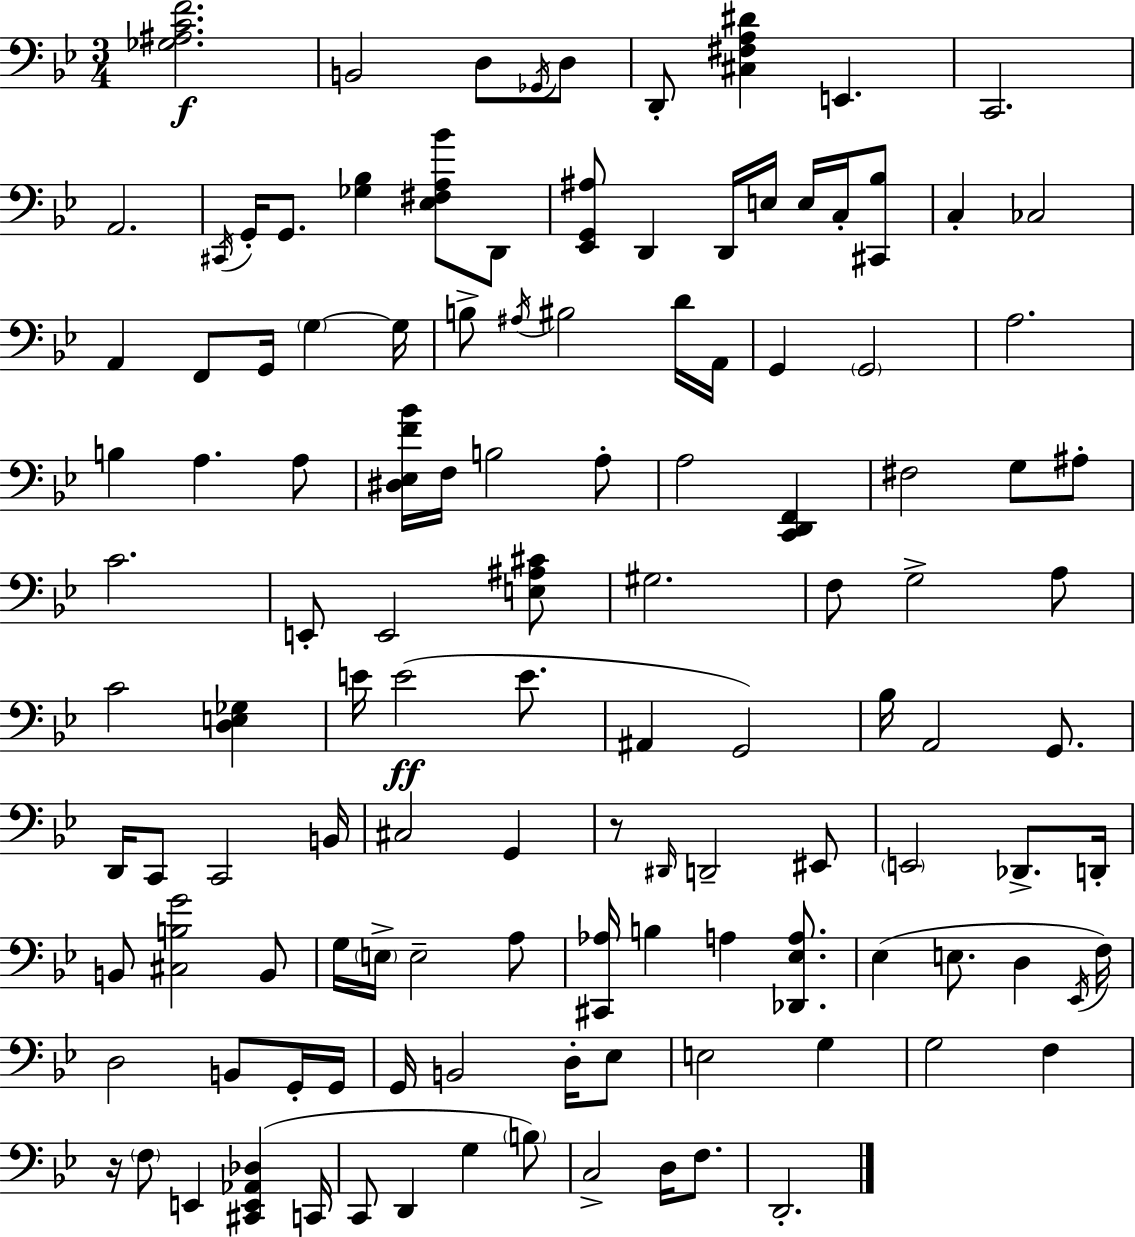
[Gb3,A#3,C4,F4]/h. B2/h D3/e {Gb2/s} D3/e D2/e [C#3,F#3,A3,D#4]/q E2/q. C2/h. A2/h. {C#2/s} G2/s G2/e. [Gb3,Bb3]/q [Eb3,F#3,A3,Bb4]/e D2/e [Eb2,G2,A#3]/e D2/q D2/s E3/s E3/s C3/s [C#2,Bb3]/e C3/q Cb3/h A2/q F2/e G2/s G3/q G3/s B3/e {A#3/s} B#3/h D4/s A2/s G2/q G2/h A3/h. B3/q A3/q. A3/e [D#3,Eb3,F4,Bb4]/s F3/s B3/h A3/e A3/h [C2,D2,F2]/q F#3/h G3/e A#3/e C4/h. E2/e E2/h [E3,A#3,C#4]/e G#3/h. F3/e G3/h A3/e C4/h [D3,E3,Gb3]/q E4/s E4/h E4/e. A#2/q G2/h Bb3/s A2/h G2/e. D2/s C2/e C2/h B2/s C#3/h G2/q R/e {D#2/s} D2/h E#2/e E2/h Db2/e. D2/s B2/e [C#3,B3,G4]/h B2/e G3/s E3/s E3/h A3/e [C#2,Ab3]/s B3/q A3/q [Db2,Eb3,A3]/e. Eb3/q E3/e. D3/q {Eb2/s} F3/s D3/h B2/e G2/s G2/s G2/s B2/h D3/s Eb3/e E3/h G3/q G3/h F3/q R/s F3/e E2/q [C#2,E2,Ab2,Db3]/q C2/s C2/e D2/q G3/q B3/e C3/h D3/s F3/e. D2/h.